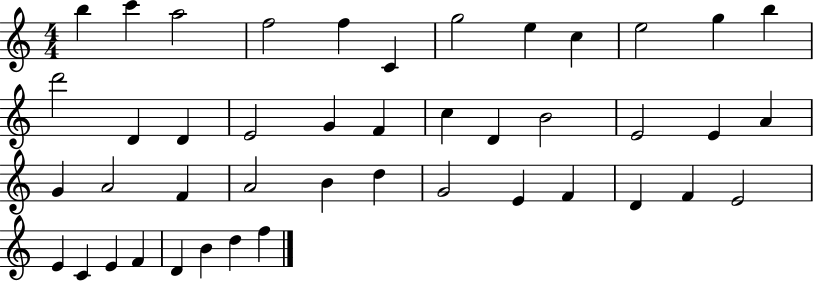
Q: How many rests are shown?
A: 0